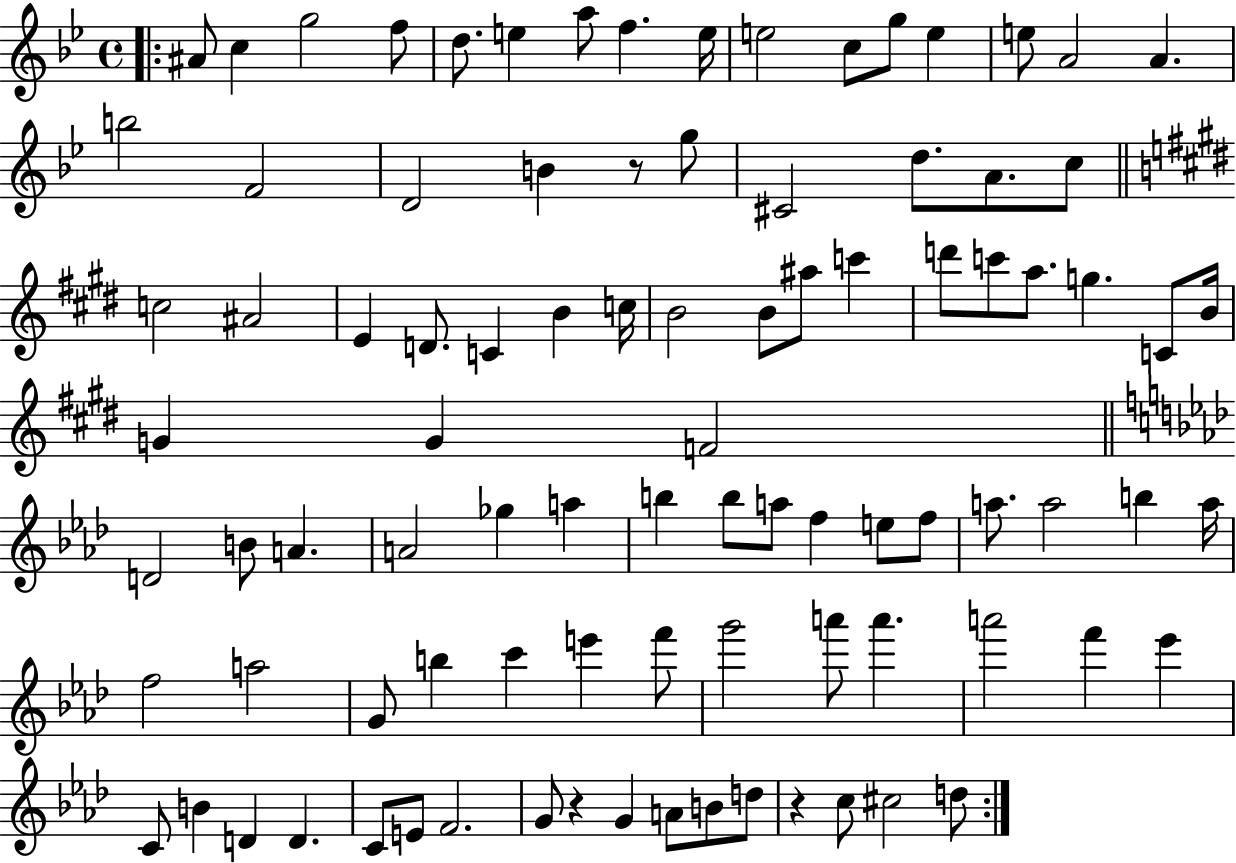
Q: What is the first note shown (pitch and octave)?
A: A#4